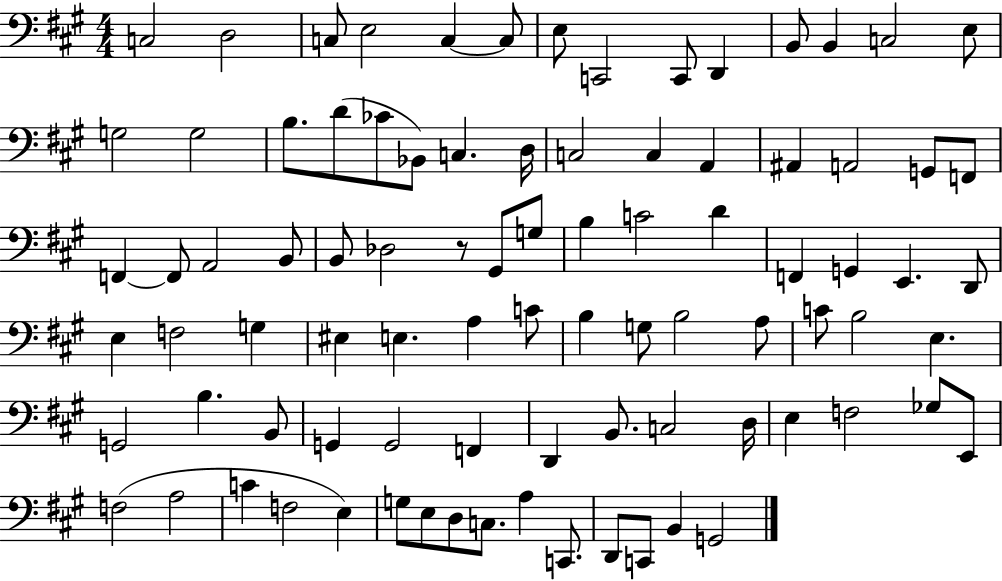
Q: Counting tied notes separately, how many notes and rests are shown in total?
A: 88